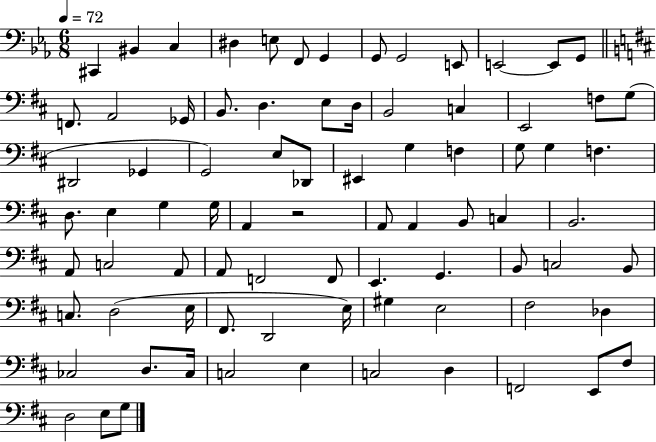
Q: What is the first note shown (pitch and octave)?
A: C#2